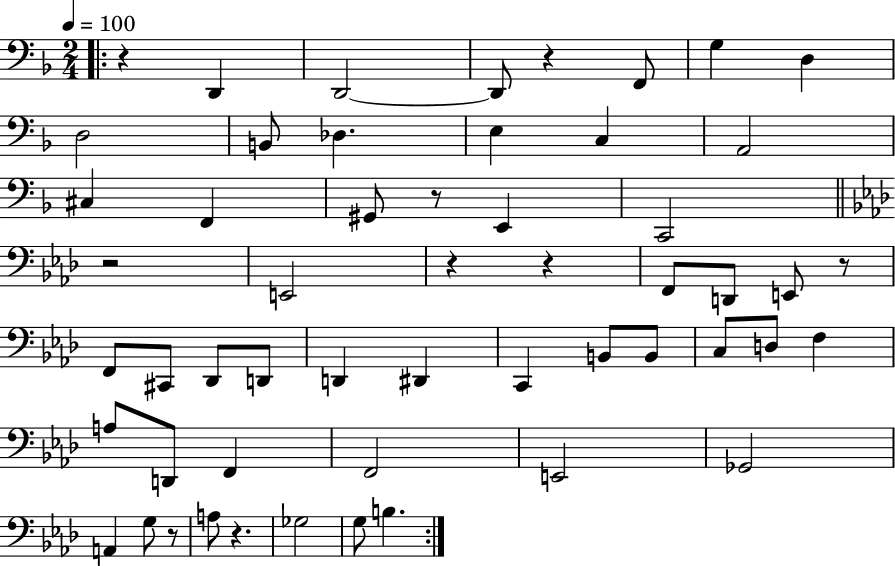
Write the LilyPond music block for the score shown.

{
  \clef bass
  \numericTimeSignature
  \time 2/4
  \key f \major
  \tempo 4 = 100
  \repeat volta 2 { \bar ".|:" r4 d,4 | d,2~ | d,8 r4 f,8 | g4 d4 | \break d2 | b,8 des4. | e4 c4 | a,2 | \break cis4 f,4 | gis,8 r8 e,4 | c,2 | \bar "||" \break \key aes \major r2 | e,2 | r4 r4 | f,8 d,8 e,8 r8 | \break f,8 cis,8 des,8 d,8 | d,4 dis,4 | c,4 b,8 b,8 | c8 d8 f4 | \break a8 d,8 f,4 | f,2 | e,2 | ges,2 | \break a,4 g8 r8 | a8 r4. | ges2 | g8 b4. | \break }
}